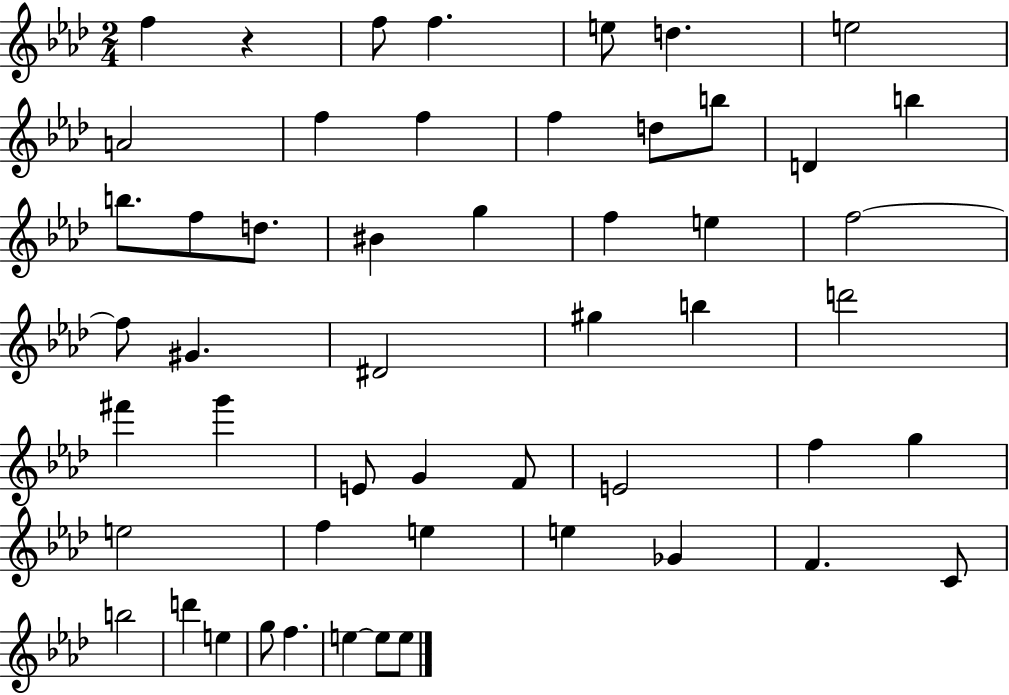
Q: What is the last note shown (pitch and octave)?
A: E5